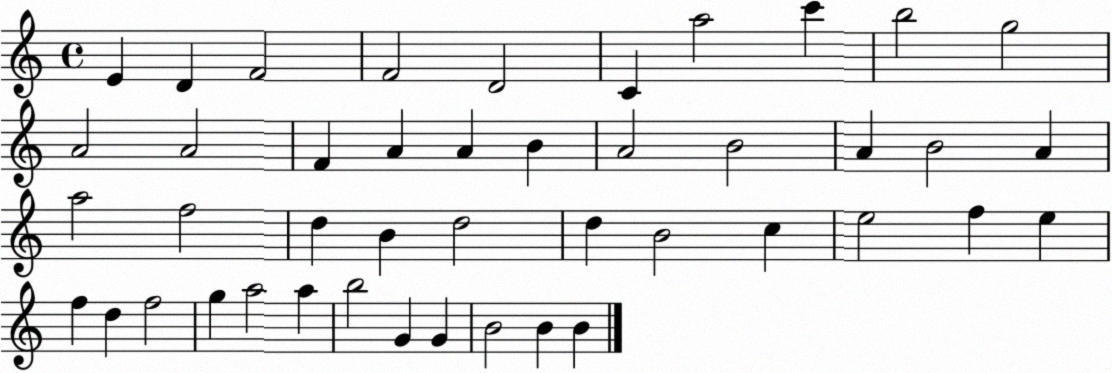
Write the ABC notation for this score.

X:1
T:
M:C
L:1/8
K:C
E2 D2 F4 | F4 D4 | C2 a4 c'2 | b4 g4 |
A4 A4 | F2 A2 A2 B2 | A4 B4 | A2 B4 A2 |
a4 f4 | d2 B2 d4 | d2 B4 c2 | e4 f2 e2 |
f2 d2 f4 | g2 a4 a2 | b4 G2 G2 | B4 B2 B2 |]